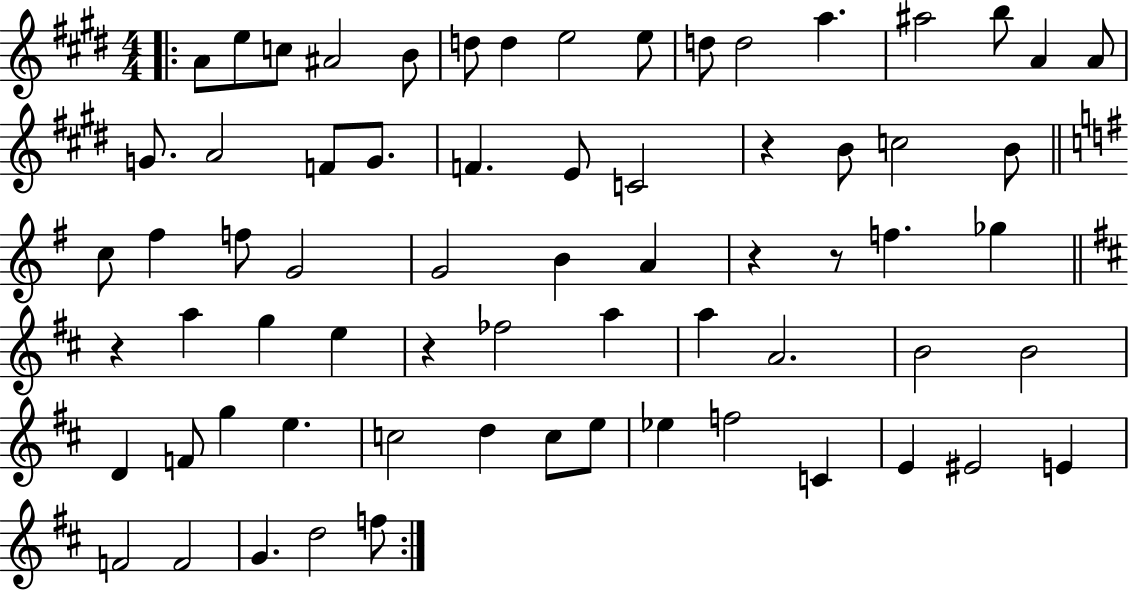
{
  \clef treble
  \numericTimeSignature
  \time 4/4
  \key e \major
  \repeat volta 2 { \bar ".|:" a'8 e''8 c''8 ais'2 b'8 | d''8 d''4 e''2 e''8 | d''8 d''2 a''4. | ais''2 b''8 a'4 a'8 | \break g'8. a'2 f'8 g'8. | f'4. e'8 c'2 | r4 b'8 c''2 b'8 | \bar "||" \break \key g \major c''8 fis''4 f''8 g'2 | g'2 b'4 a'4 | r4 r8 f''4. ges''4 | \bar "||" \break \key d \major r4 a''4 g''4 e''4 | r4 fes''2 a''4 | a''4 a'2. | b'2 b'2 | \break d'4 f'8 g''4 e''4. | c''2 d''4 c''8 e''8 | ees''4 f''2 c'4 | e'4 eis'2 e'4 | \break f'2 f'2 | g'4. d''2 f''8 | }
}